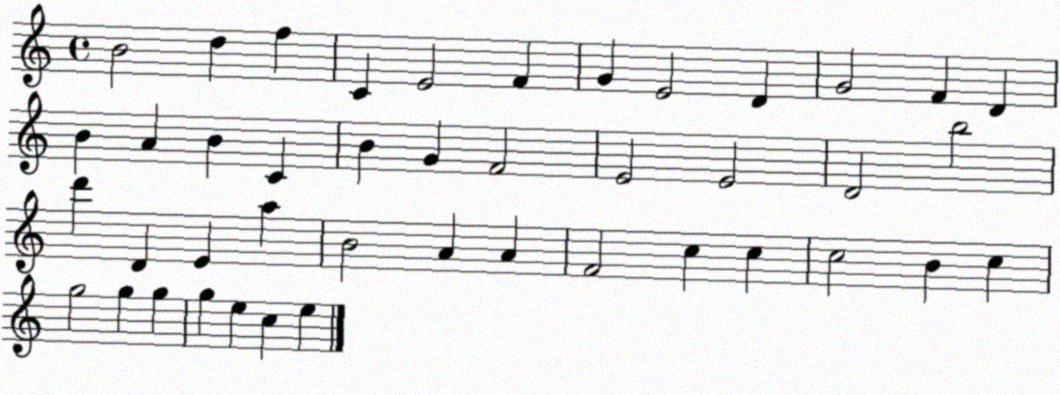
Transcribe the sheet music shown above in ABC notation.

X:1
T:
M:C
L:1/8
K:C
B4 d2 f2 | C2 E4 F2 | G2 E4 D2 | G4 F2 D2 |
B2 A2 B2 C2 | B2 G2 F4 | E4 E4 | D4 b4 |
d'2 D2 E2 a2 | B4 A2 A2 | F4 c2 c2 | c4 B2 c2 |
g4 g2 g2 | g2 e2 c2 e2 |]